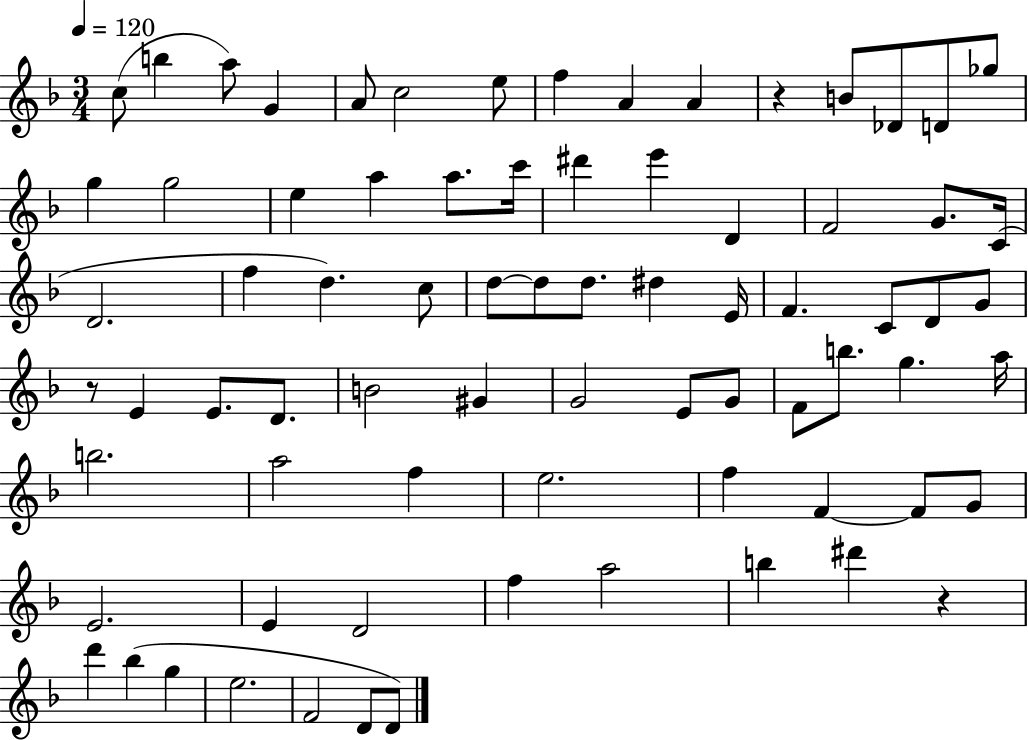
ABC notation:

X:1
T:
M:3/4
L:1/8
Q:1/4=120
K:F
(c =b2 a) G2 | A c4 e | f2 A2 A2 | z2 =B _D =D _g |
g2 g4 | e2 a2 a3/2 c'/2 | ^d'2 e'2 =D2 | F4 G3/2 (C/2 |
D6 | f2 d3) c | d- d d3/2 ^d2 E/2 | F3 C D G |
z E2 E3/2 D3/2 | =B4 ^G2 | G4 E G | F =b3/2 g3 a/2 |
=b6 | a4 f2 | e6 | f2 F2- F G |
E6 | E2 D4 | f2 a4 | =b2 ^d'2 z2 |
d'2 (b2 g2 | e6 | F4 D D) |]